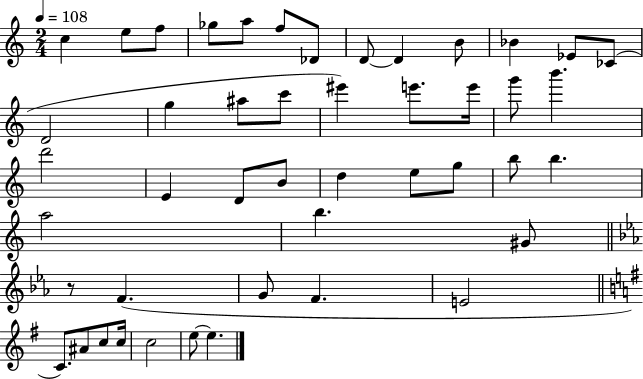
X:1
T:
M:2/4
L:1/8
Q:1/4=108
K:C
c2 e f | _g a f _D | D- D2 B | _B2 _E (_C |
D4 | g2 ^a c' | ^e'2) =e'3/2 =e'/2 | g' b'3 |
d'4 | E2 D B | d2 e g | b b3 |
a4 | b3 ^G ||
K:Eb
z (F3 | G F3 | =E4 ||
K:G
C3/2) ^A c c/2 | c4 | e- e3 |]